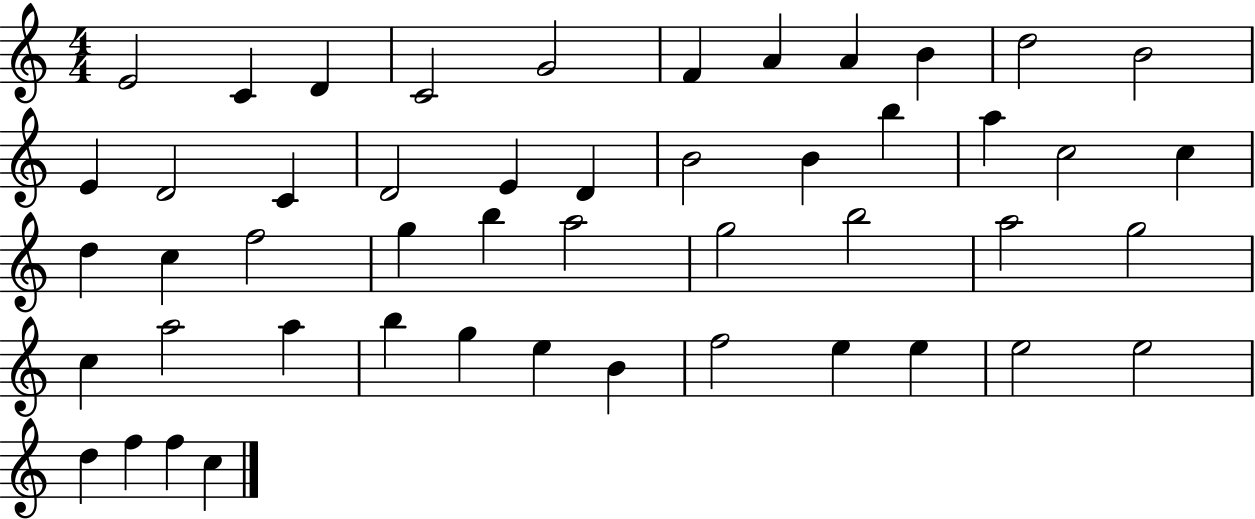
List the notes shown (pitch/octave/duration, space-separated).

E4/h C4/q D4/q C4/h G4/h F4/q A4/q A4/q B4/q D5/h B4/h E4/q D4/h C4/q D4/h E4/q D4/q B4/h B4/q B5/q A5/q C5/h C5/q D5/q C5/q F5/h G5/q B5/q A5/h G5/h B5/h A5/h G5/h C5/q A5/h A5/q B5/q G5/q E5/q B4/q F5/h E5/q E5/q E5/h E5/h D5/q F5/q F5/q C5/q